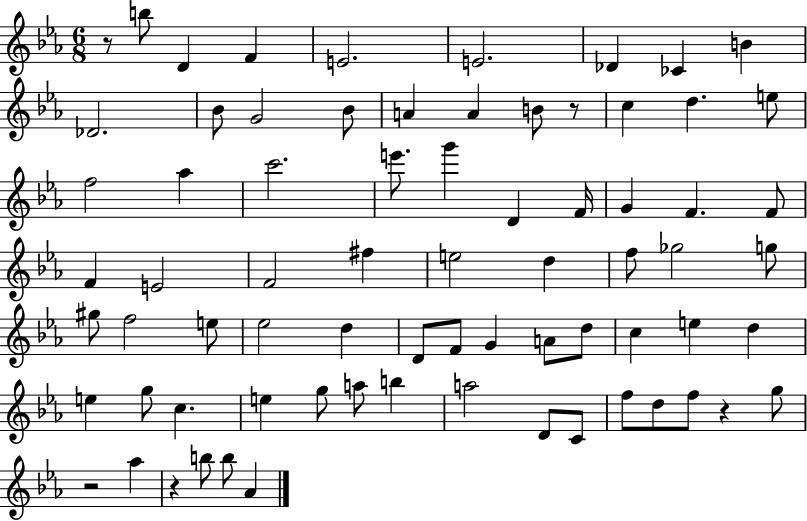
R/e B5/e D4/q F4/q E4/h. E4/h. Db4/q Cb4/q B4/q Db4/h. Bb4/e G4/h Bb4/e A4/q A4/q B4/e R/e C5/q D5/q. E5/e F5/h Ab5/q C6/h. E6/e. G6/q D4/q F4/s G4/q F4/q. F4/e F4/q E4/h F4/h F#5/q E5/h D5/q F5/e Gb5/h G5/e G#5/e F5/h E5/e Eb5/h D5/q D4/e F4/e G4/q A4/e D5/e C5/q E5/q D5/q E5/q G5/e C5/q. E5/q G5/e A5/e B5/q A5/h D4/e C4/e F5/e D5/e F5/e R/q G5/e R/h Ab5/q R/q B5/e B5/e Ab4/q